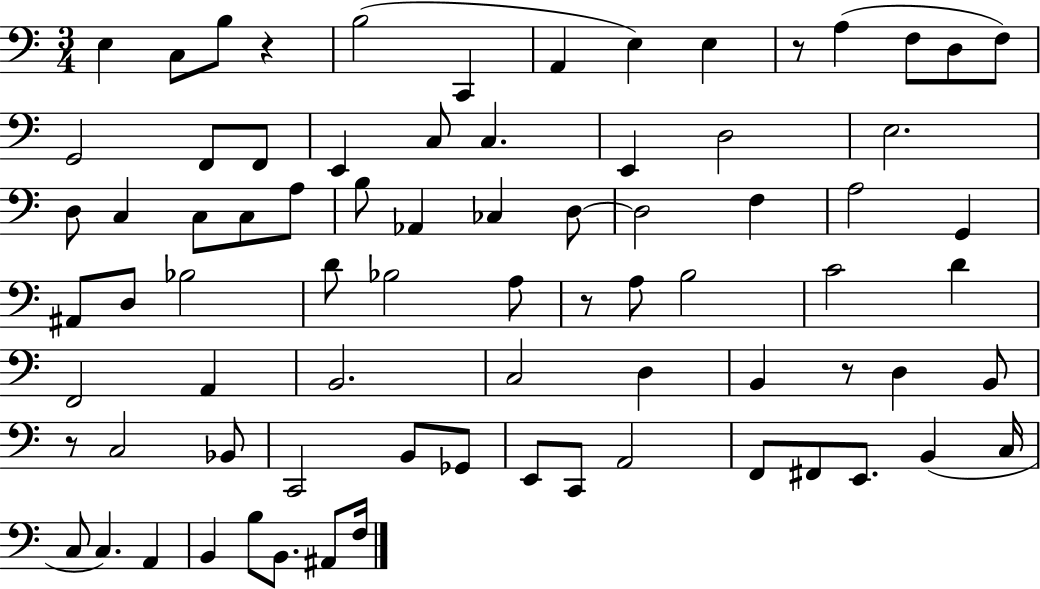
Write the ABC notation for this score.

X:1
T:
M:3/4
L:1/8
K:C clef=bass
E,2 C, B, z2 | (B,4 C,,2 | A,,2 E,2) E,2 | z (A,2 F, D, F,) |
G,,4 F,, F,, | E,,2 C, C,3 | E,,2 D,4 | E,6 |
D, C,2 C, C, A, | B, _A,,2 _C,2 D,- | D,4 F,2 | A,4 G,,2 |
^A,, D, _B,4 | D _B,4 A, | z A, B,4 | C4 D2 |
F,,4 A,,2 | B,,6 | C,4 D,2 | B,,2 z D,2 B,, |
z C,4 _B,, | C,,4 B,, _G,, | E,, C,, A,,4 | F,, ^F,, E,,3/2 (B,,2 C,/2 |
C, C,3) A,,2 | B,,2 B, B,,3/2 ^A,, F,/2 |]